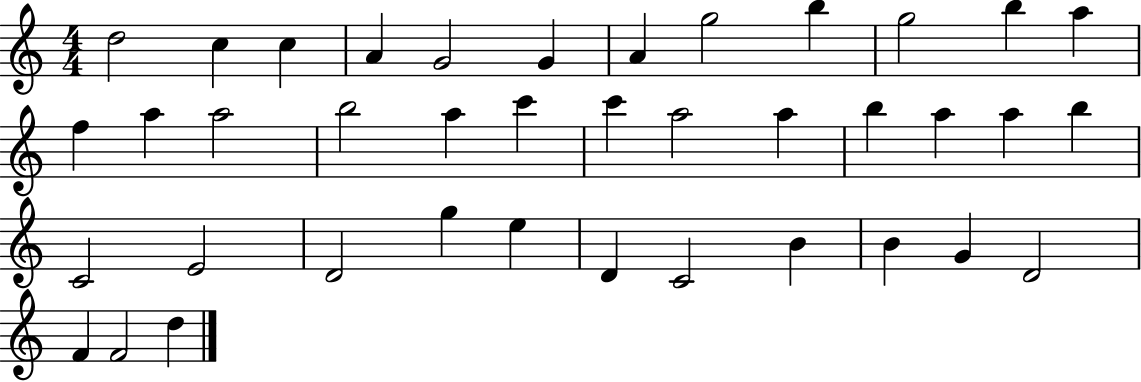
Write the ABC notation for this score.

X:1
T:
M:4/4
L:1/8
K:C
d4 c2 c2 | A2 G4 G2 | A2 g4 b2 | g4 b2 a2 |
f2 a2 a4 | b4 a2 c'2 | c'2 a4 a2 | b2 a2 a2 b2 |
C4 E4 | D4 g2 e2 | D2 C4 B2 | B2 G2 D4 |
F2 F4 d2 |]